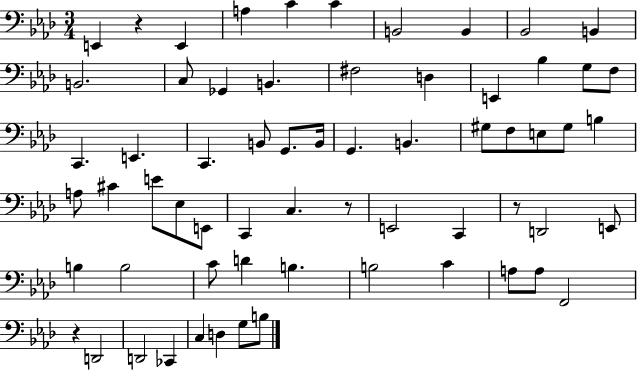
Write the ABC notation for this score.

X:1
T:
M:3/4
L:1/8
K:Ab clef=bass
=E,,2 z2 =E,,2 | =A,2 C2 C2 | =B,,4 =B,,2 | B,,4 =B,,2 |
=B,,6 | C, _G,,2 =B,,3 | ^F,4 =D,2 | =E,,2 B,2 G, F, |
C,,3 =E,,3 | C,,3 =B,, G,,3/2 =B,,/2 | G,,3 =B,,3 | ^G, F, =E, ^G, =B,2 |
=A, ^C2 =E _E, =E,, | C,,2 C,3 z | =E,,4 C,,2 | z =D,,4 =E,, |
=B,2 =B,4 | C =D2 =B,3 | =B,4 C2 | =A, =A, F,,4 |
z2 =D,,4 | =D,,4 _C,,2 | C,2 =D,2 G, =B, |]